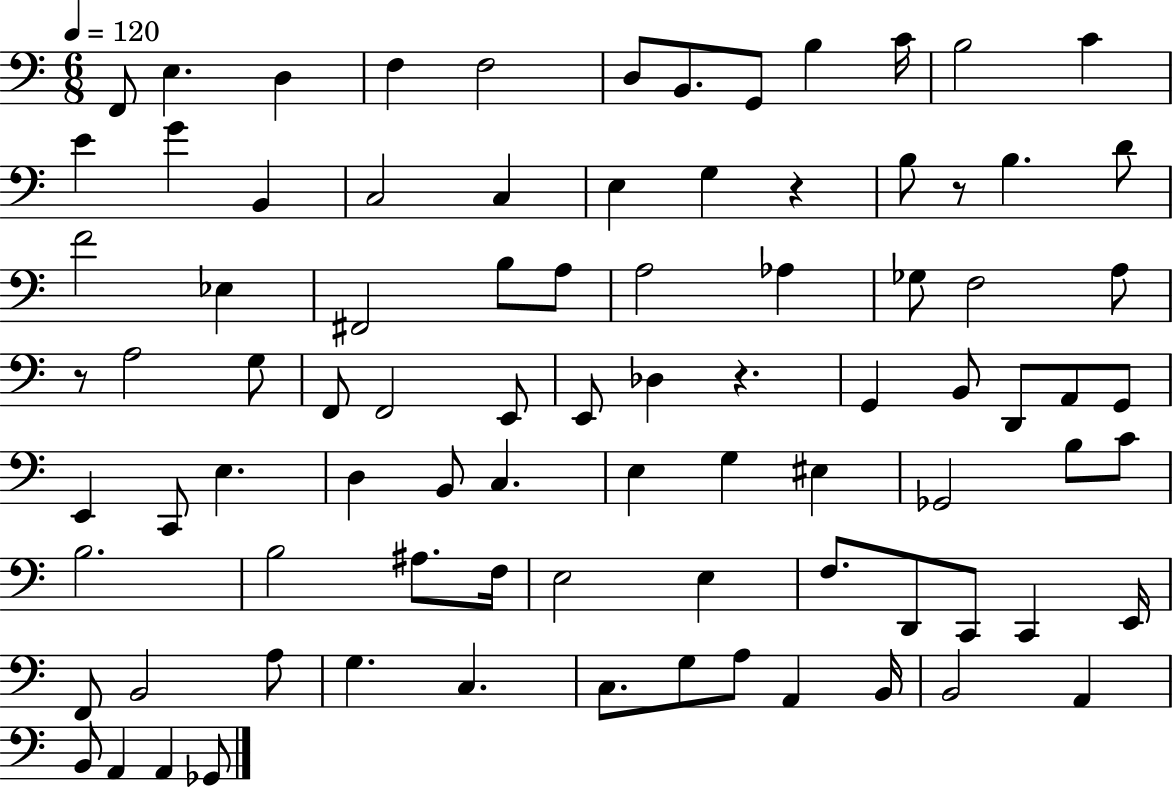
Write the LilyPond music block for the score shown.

{
  \clef bass
  \numericTimeSignature
  \time 6/8
  \key c \major
  \tempo 4 = 120
  f,8 e4. d4 | f4 f2 | d8 b,8. g,8 b4 c'16 | b2 c'4 | \break e'4 g'4 b,4 | c2 c4 | e4 g4 r4 | b8 r8 b4. d'8 | \break f'2 ees4 | fis,2 b8 a8 | a2 aes4 | ges8 f2 a8 | \break r8 a2 g8 | f,8 f,2 e,8 | e,8 des4 r4. | g,4 b,8 d,8 a,8 g,8 | \break e,4 c,8 e4. | d4 b,8 c4. | e4 g4 eis4 | ges,2 b8 c'8 | \break b2. | b2 ais8. f16 | e2 e4 | f8. d,8 c,8 c,4 e,16 | \break f,8 b,2 a8 | g4. c4. | c8. g8 a8 a,4 b,16 | b,2 a,4 | \break b,8 a,4 a,4 ges,8 | \bar "|."
}